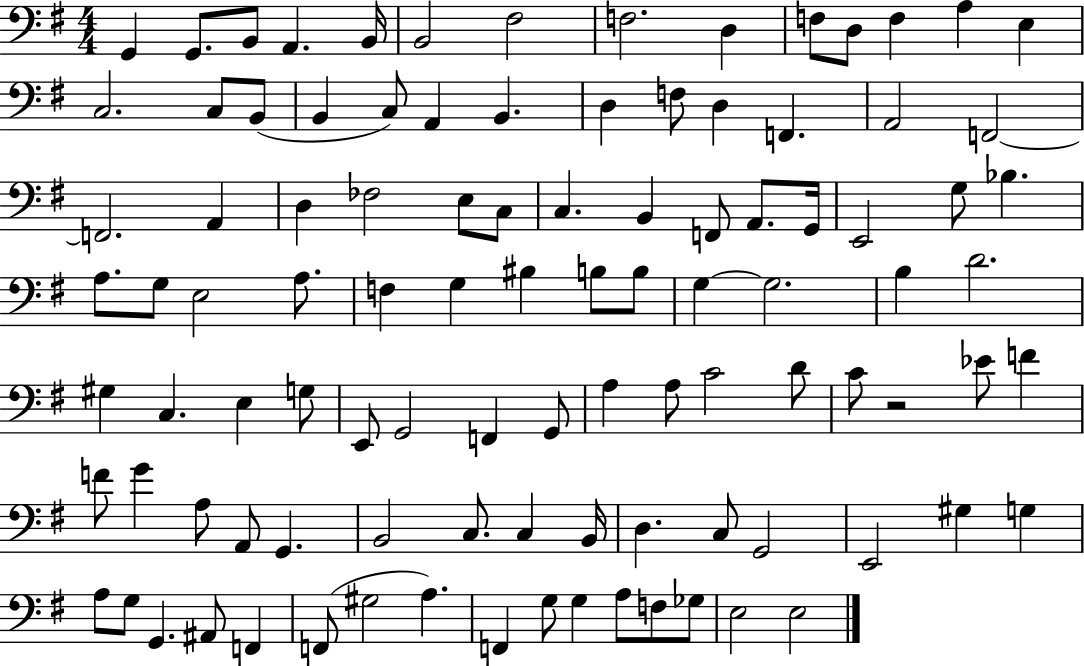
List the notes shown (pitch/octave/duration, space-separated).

G2/q G2/e. B2/e A2/q. B2/s B2/h F#3/h F3/h. D3/q F3/e D3/e F3/q A3/q E3/q C3/h. C3/e B2/e B2/q C3/e A2/q B2/q. D3/q F3/e D3/q F2/q. A2/h F2/h F2/h. A2/q D3/q Fb3/h E3/e C3/e C3/q. B2/q F2/e A2/e. G2/s E2/h G3/e Bb3/q. A3/e. G3/e E3/h A3/e. F3/q G3/q B#3/q B3/e B3/e G3/q G3/h. B3/q D4/h. G#3/q C3/q. E3/q G3/e E2/e G2/h F2/q G2/e A3/q A3/e C4/h D4/e C4/e R/h Eb4/e F4/q F4/e G4/q A3/e A2/e G2/q. B2/h C3/e. C3/q B2/s D3/q. C3/e G2/h E2/h G#3/q G3/q A3/e G3/e G2/q. A#2/e F2/q F2/e G#3/h A3/q. F2/q G3/e G3/q A3/e F3/e Gb3/e E3/h E3/h